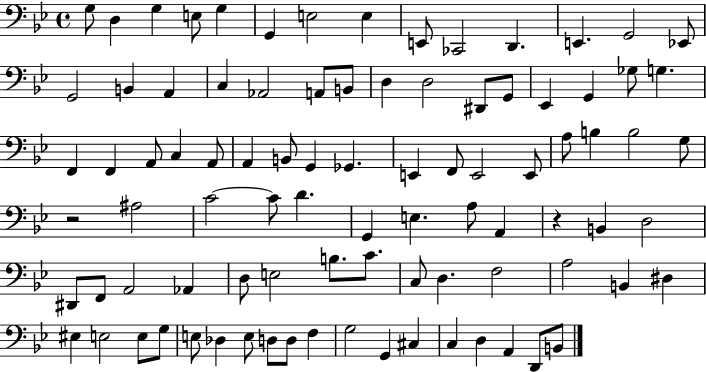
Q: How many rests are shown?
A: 2